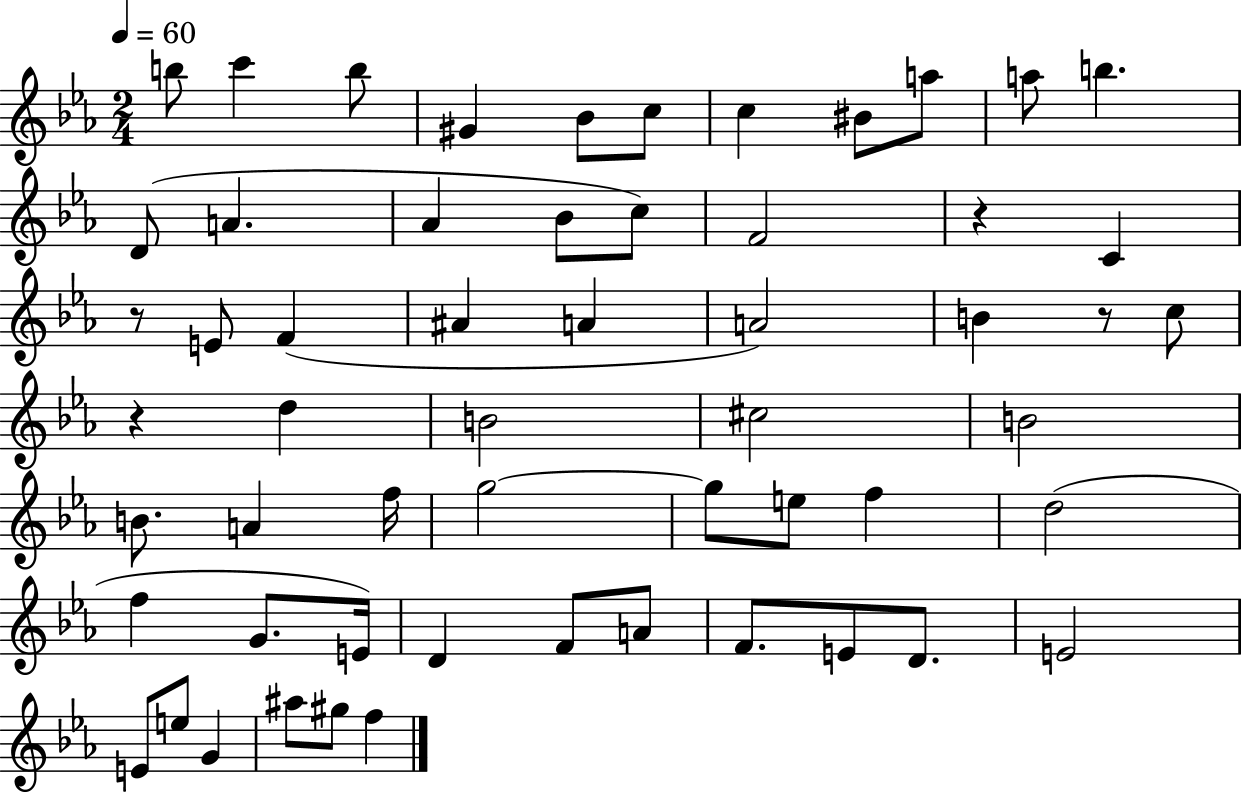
{
  \clef treble
  \numericTimeSignature
  \time 2/4
  \key ees \major
  \tempo 4 = 60
  b''8 c'''4 b''8 | gis'4 bes'8 c''8 | c''4 bis'8 a''8 | a''8 b''4. | \break d'8( a'4. | aes'4 bes'8 c''8) | f'2 | r4 c'4 | \break r8 e'8 f'4( | ais'4 a'4 | a'2) | b'4 r8 c''8 | \break r4 d''4 | b'2 | cis''2 | b'2 | \break b'8. a'4 f''16 | g''2~ | g''8 e''8 f''4 | d''2( | \break f''4 g'8. e'16) | d'4 f'8 a'8 | f'8. e'8 d'8. | e'2 | \break e'8 e''8 g'4 | ais''8 gis''8 f''4 | \bar "|."
}